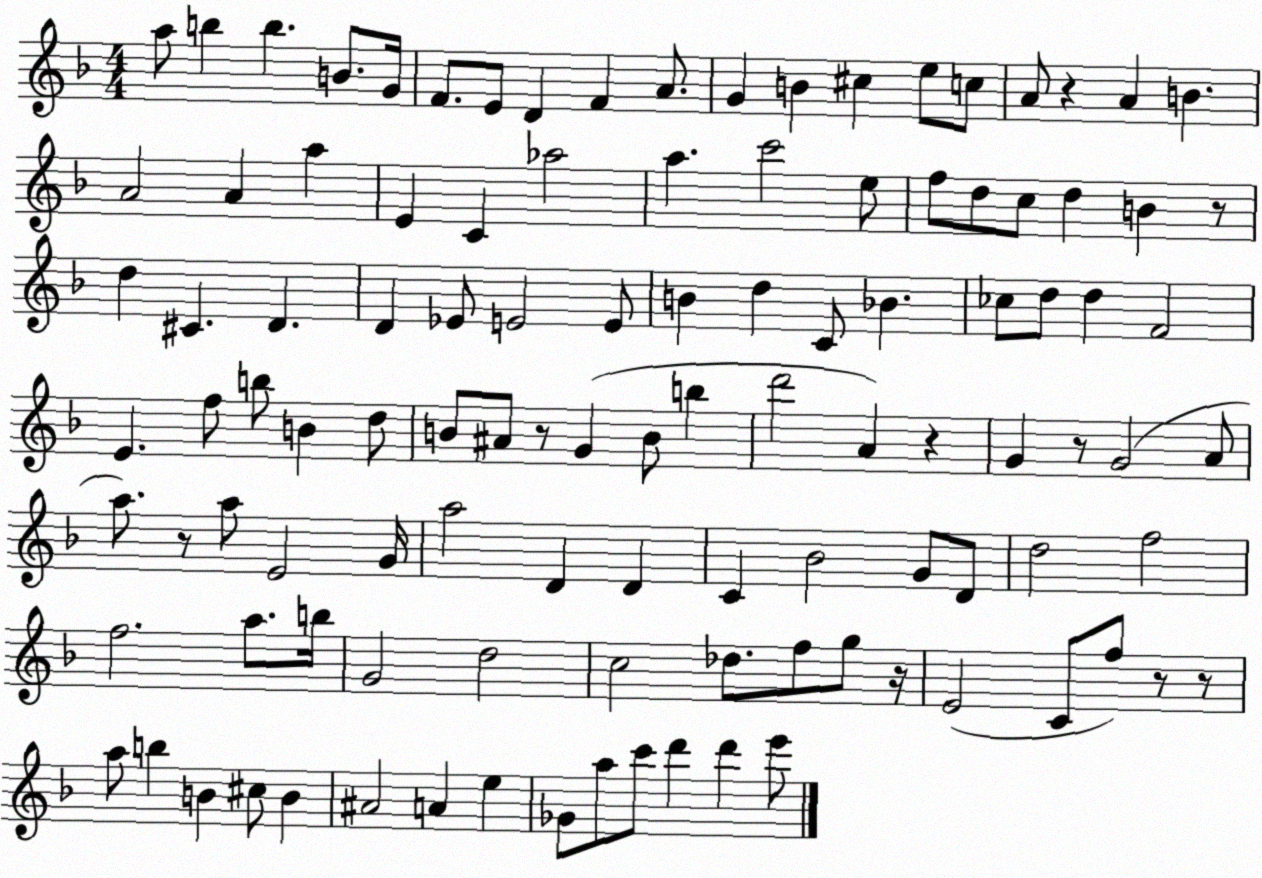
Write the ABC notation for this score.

X:1
T:
M:4/4
L:1/8
K:F
a =b2 =b3 =B3/2 G/2 | F3/2 E D2 F2 A3/2 | G2 =B2 ^c2 e =c | A z2 A2 =B3 |
A4 A2 a2 | E2 C2 _a4 | a3 c'4 e | f d c d2 =B2 z |
d2 ^C3 D3 | D2 _E =E4 =E | =B2 d2 C _B3 | _c d d2 F4 |
E3 f =b =B2 d | =B ^A z (G2 =B =b2 | d'4 A2) z2 | G2 z (G4 A |
a3/2) z a E4 G/2 | a4 D2 D2 | C2 B4 G D | d4 f4 |
f6 a3/2 =b/2 | G4 d4 | c4 _d3/2 f g z/2 | (E4 C f) z z |
a =b2 =B2 ^c =B2 | ^A4 =A2 e2 | _G a c' d'2 d'2 e' |]